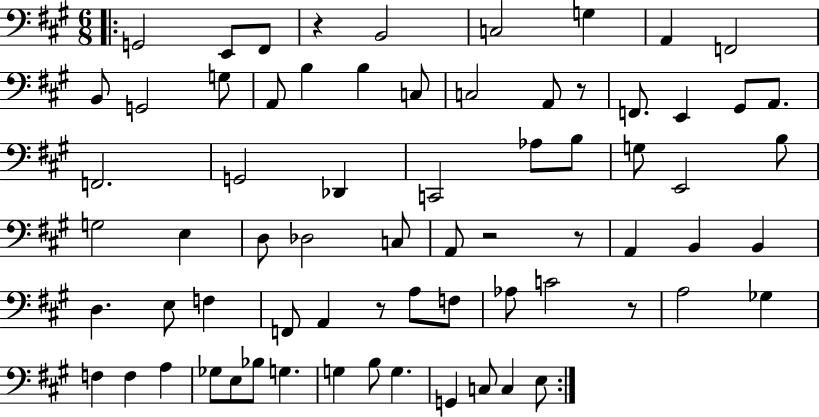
{
  \clef bass
  \numericTimeSignature
  \time 6/8
  \key a \major
  \repeat volta 2 { \bar ".|:" g,2 e,8 fis,8 | r4 b,2 | c2 g4 | a,4 f,2 | \break b,8 g,2 g8 | a,8 b4 b4 c8 | c2 a,8 r8 | f,8. e,4 gis,8 a,8. | \break f,2. | g,2 des,4 | c,2 aes8 b8 | g8 e,2 b8 | \break g2 e4 | d8 des2 c8 | a,8 r2 r8 | a,4 b,4 b,4 | \break d4. e8 f4 | f,8 a,4 r8 a8 f8 | aes8 c'2 r8 | a2 ges4 | \break f4 f4 a4 | ges8 e8 bes8 g4. | g4 b8 g4. | g,4 c8 c4 e8 | \break }
}